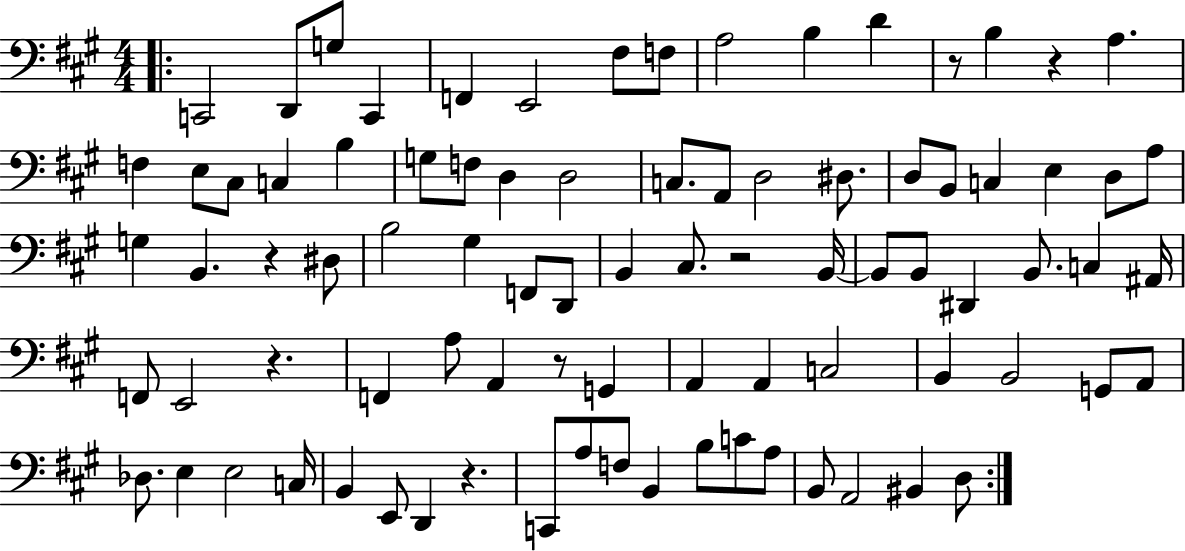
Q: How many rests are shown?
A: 7